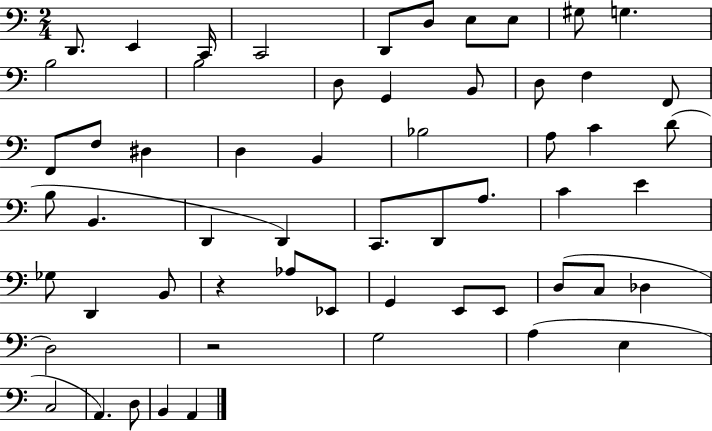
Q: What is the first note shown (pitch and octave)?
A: D2